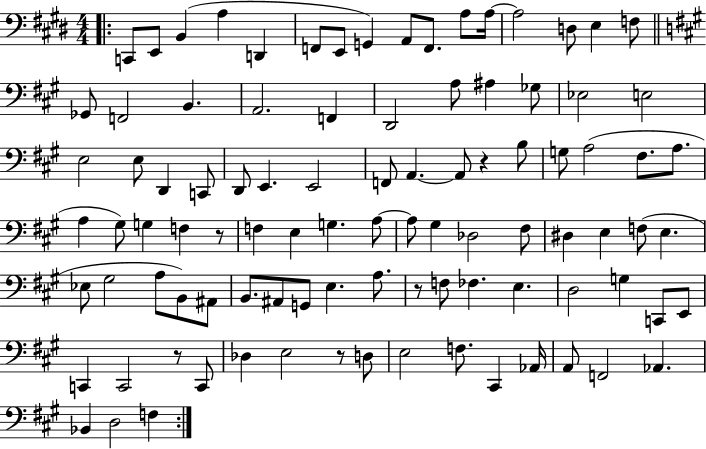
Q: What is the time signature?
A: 4/4